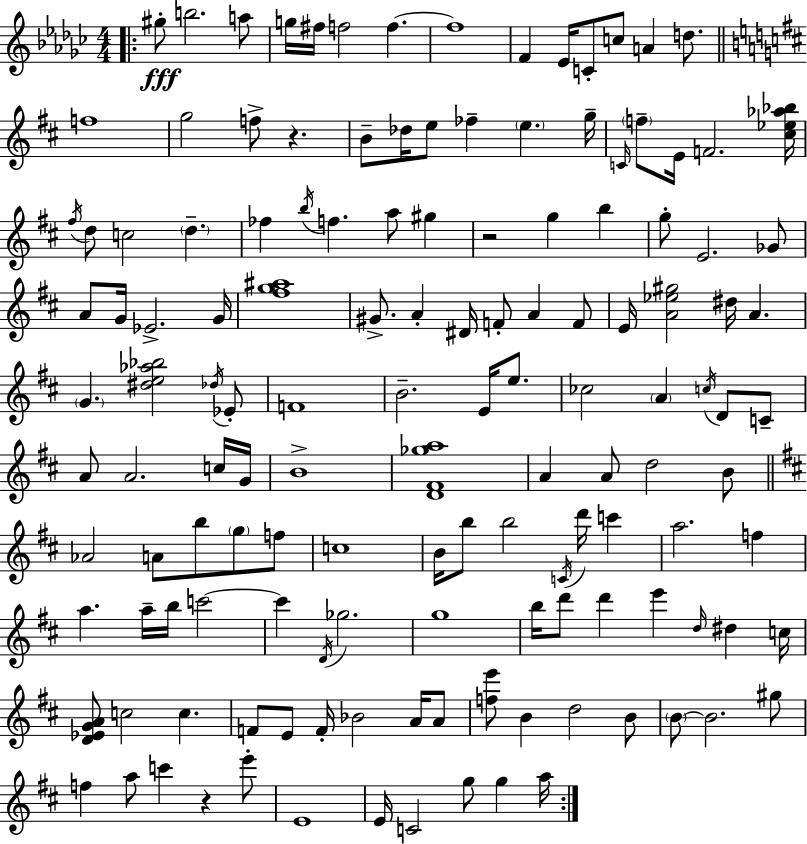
G#5/e B5/h. A5/e G5/s F#5/s F5/h F5/q. F5/w F4/q Eb4/s C4/e C5/e A4/q D5/e. F5/w G5/h F5/e R/q. B4/e Db5/s E5/e Fb5/q E5/q. G5/s {C4/s} F5/e E4/s F4/h. [C#5,Eb5,Ab5,Bb5]/s {F#5/s} D5/e C5/h D5/q. Fb5/q {B5/s} F5/q. A5/e G#5/q R/h G5/q B5/q G5/e E4/h. Gb4/e A4/e G4/s Eb4/h. G4/s [F#5,G5,A#5]/w G#4/e. A4/q D#4/s F4/e A4/q F4/e E4/s [A4,Eb5,G#5]/h D#5/s A4/q. G4/q. [D#5,E5,Ab5,Bb5]/h {Db5/s} Eb4/e F4/w B4/h. E4/s E5/e. Cb5/h A4/q {C5/s} D4/e C4/e A4/e A4/h. C5/s G4/s B4/w [D4,F#4,Gb5,A5]/w A4/q A4/e D5/h B4/e Ab4/h A4/e B5/e G5/e F5/e C5/w B4/s B5/e B5/h {C4/s} D6/s C6/q A5/h. F5/q A5/q. A5/s B5/s C6/h C6/q {D4/s} Gb5/h. G5/w B5/s D6/e D6/q E6/q {D5/s} D#5/q C5/s [D4,Eb4,G4,A4]/e C5/h C5/q. F4/e E4/e F4/s Bb4/h A4/s A4/e [F5,E6]/e B4/q D5/h B4/e B4/e B4/h. G#5/e F5/q A5/e C6/q R/q E6/e E4/w E4/s C4/h G5/e G5/q A5/s